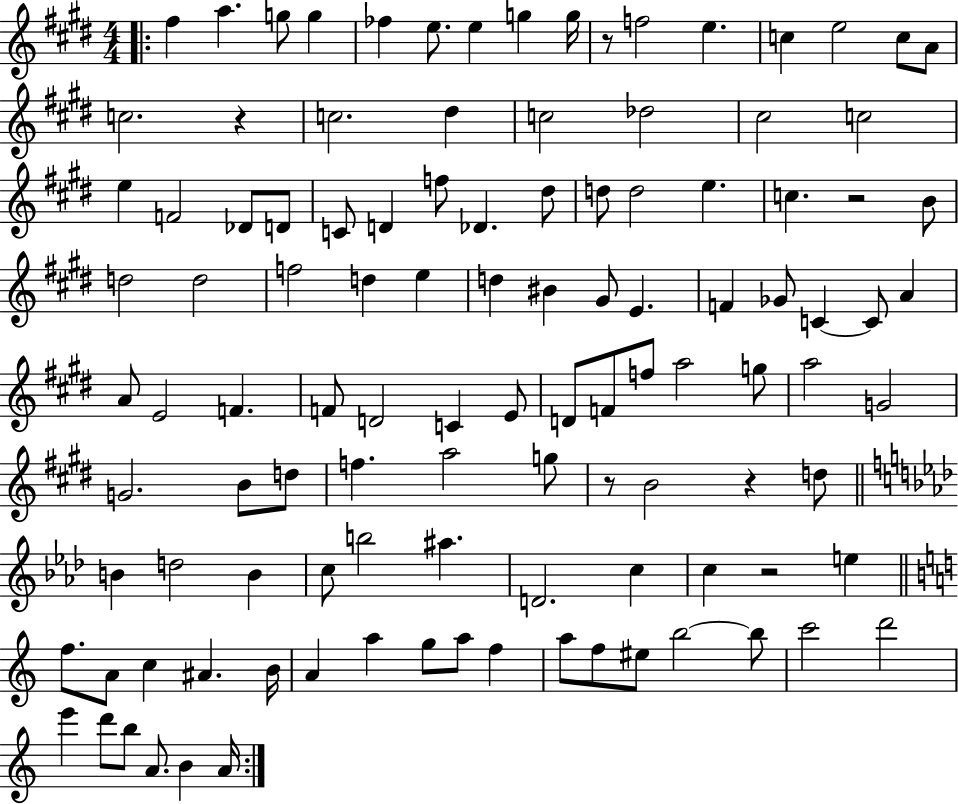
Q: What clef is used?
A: treble